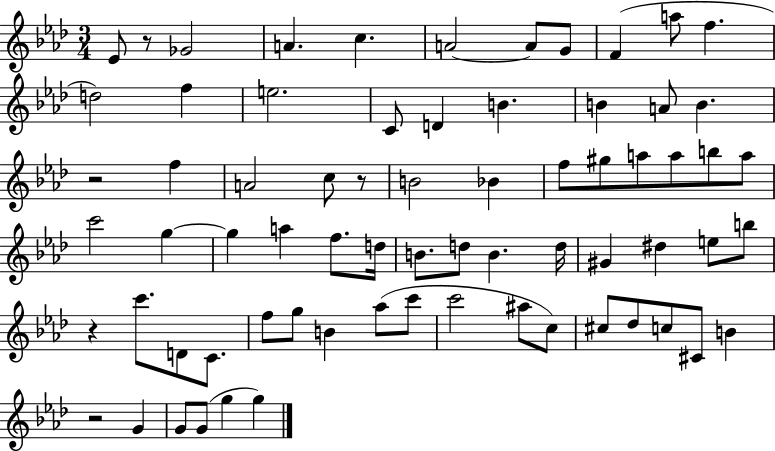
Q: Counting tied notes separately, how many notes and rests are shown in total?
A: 70